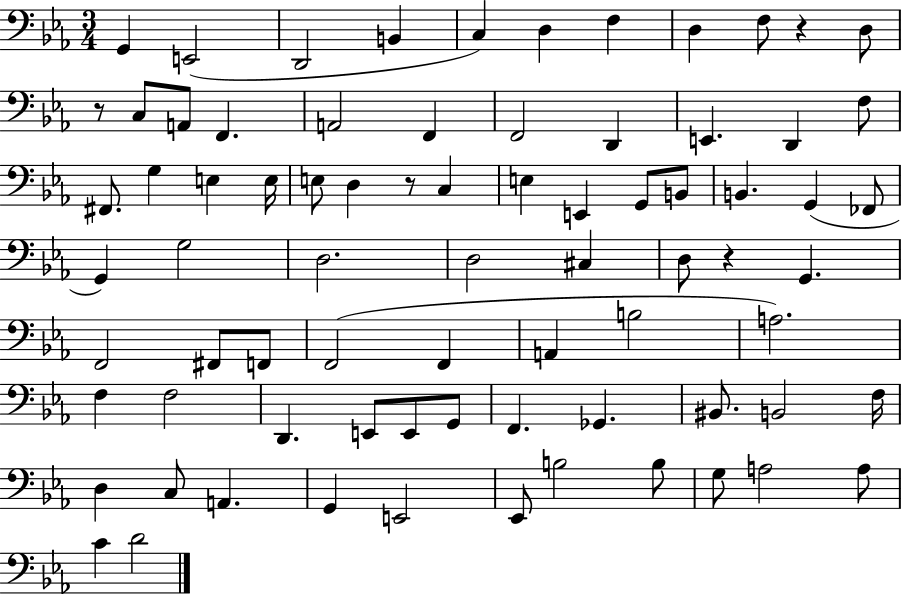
X:1
T:
M:3/4
L:1/8
K:Eb clef=bass
G,,2 (=E,,4 | D,,4 =B,,2 | C,2) D,2 F,2 | D,2 F, z2 D, |
z C, =A,, F,,3 | =A,,4 F,,2 | F,,4 D,,2 | =E,,3 D,,2 F, |
^F,,3/2 G,2 =E,2 =E,/2 | =E, D,2 z C,2 | =E,2 =E,,2 G,, =B,, | =B,,3 (G,,2 _F,, |
G,,2) G,4 | D,6 | D,4 ^C,2 | D, z2 G,,3 |
F,,4 ^F,, =F,, | (F,,4 F,,2 | =A,,2 =B,4 | =A,6) |
F,2 F,4 | D,,3 =E,, =E,, G,, | F,,3 _G,,3 | ^B,,3/2 =B,,4 F,/2 |
D,2 C, =A,,3 | G,,2 =E,,4 | E,, =B,4 =B, | G, =A,4 =A, |
C2 D4 |]